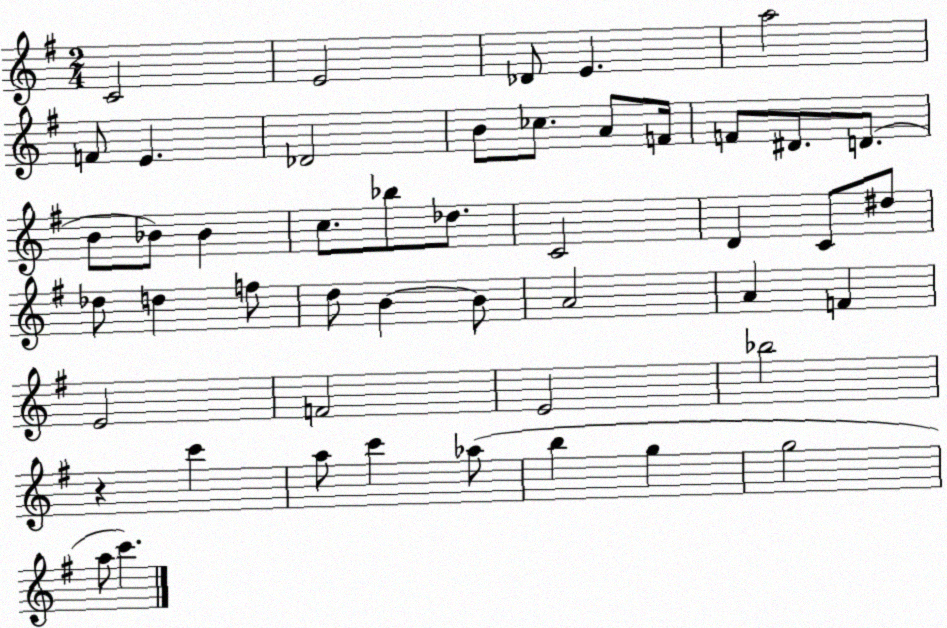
X:1
T:
M:2/4
L:1/8
K:G
C4 | E4 | _D E3 | a4 |
=F E3 | _D4 | B _c3/2 A =F/2 | =F ^D3/2 (=D3/2 |
B _B) _B2 | c3/2 _b _d3/2 | C4 | D2 C ^d |
_d =d2 =f | d B2- B | A4 | A2 =F2 |
E4 | =F4 | E4 | _b4 |
z2 c'2 | a c'2 (_a | b2 g2 | g4 |
a c'3) |]